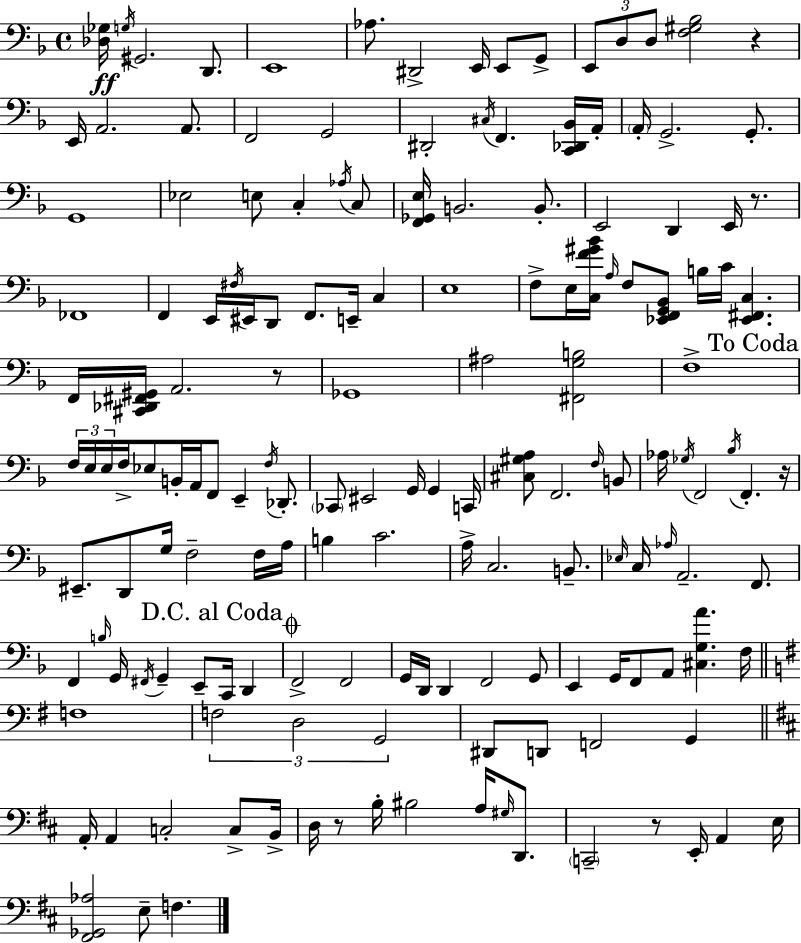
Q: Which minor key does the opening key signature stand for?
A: D minor